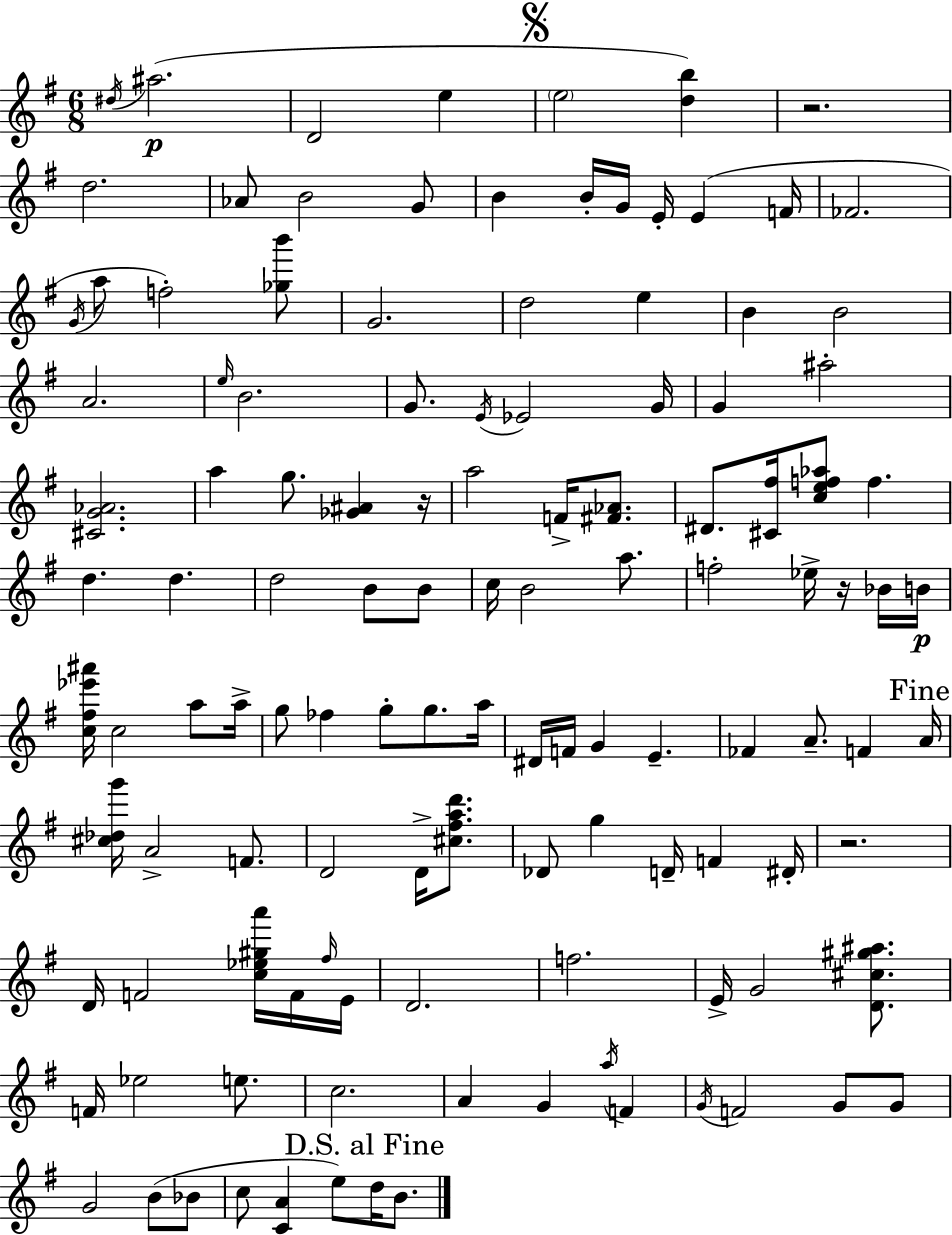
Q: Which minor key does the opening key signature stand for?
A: E minor